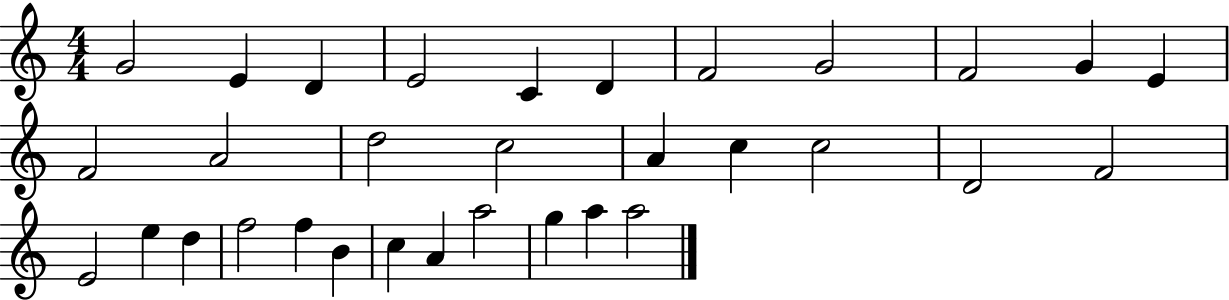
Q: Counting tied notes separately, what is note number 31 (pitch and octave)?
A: A5